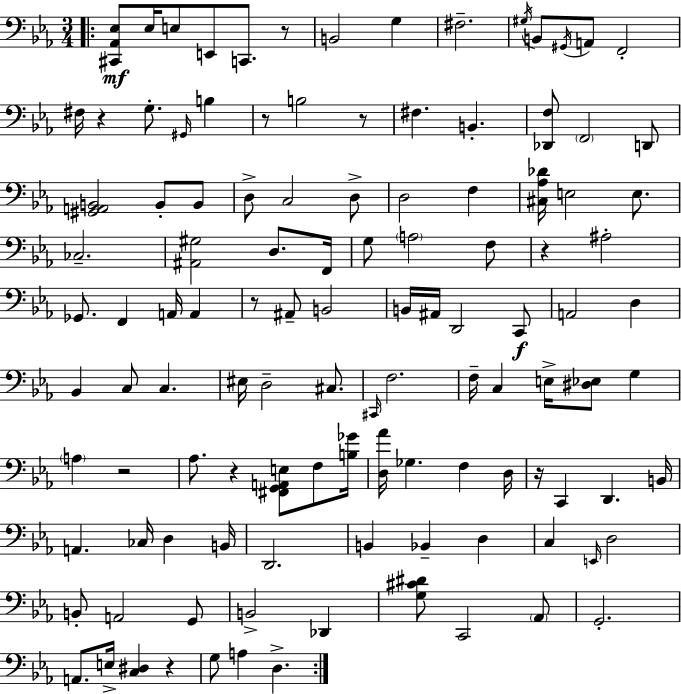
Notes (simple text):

[C#2,Ab2,Eb3]/e Eb3/s E3/e E2/e C2/e. R/e B2/h G3/q F#3/h. {G#3/s} B2/e {G#2/s} A2/e F2/h F#3/s R/q G3/e. {G#2/s} B3/q R/e B3/h R/e F#3/q. B2/q. [Db2,F3]/e F2/h D2/e [G#2,A2,B2]/h B2/e B2/e D3/e C3/h D3/e D3/h F3/q [C#3,Ab3,Db4]/s E3/h E3/e. Cb3/h. [A#2,G#3]/h D3/e. F2/s G3/e A3/h F3/e R/q A#3/h Gb2/e. F2/q A2/s A2/q R/e A#2/e B2/h B2/s A#2/s D2/h C2/e A2/h D3/q Bb2/q C3/e C3/q. E#3/s D3/h C#3/e. {C#2/s} F3/h. F3/s C3/q E3/s [D#3,Eb3]/e G3/q A3/q R/h Ab3/e. R/q [F#2,G2,A2,E3]/e F3/e [B3,Gb4]/s [D3,Ab4]/s Gb3/q. F3/q D3/s R/s C2/q D2/q. B2/s A2/q. Cb3/s D3/q B2/s D2/h. B2/q Bb2/q D3/q C3/q {E2/s} D3/h B2/e A2/h G2/e B2/h Db2/q [G3,C#4,D#4]/e C2/h Ab2/e G2/h. A2/e. E3/s [C3,D#3]/q R/q G3/e A3/q D3/q.